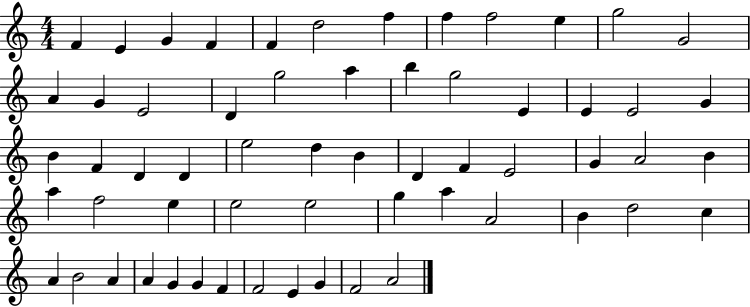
{
  \clef treble
  \numericTimeSignature
  \time 4/4
  \key c \major
  f'4 e'4 g'4 f'4 | f'4 d''2 f''4 | f''4 f''2 e''4 | g''2 g'2 | \break a'4 g'4 e'2 | d'4 g''2 a''4 | b''4 g''2 e'4 | e'4 e'2 g'4 | \break b'4 f'4 d'4 d'4 | e''2 d''4 b'4 | d'4 f'4 e'2 | g'4 a'2 b'4 | \break a''4 f''2 e''4 | e''2 e''2 | g''4 a''4 a'2 | b'4 d''2 c''4 | \break a'4 b'2 a'4 | a'4 g'4 g'4 f'4 | f'2 e'4 g'4 | f'2 a'2 | \break \bar "|."
}